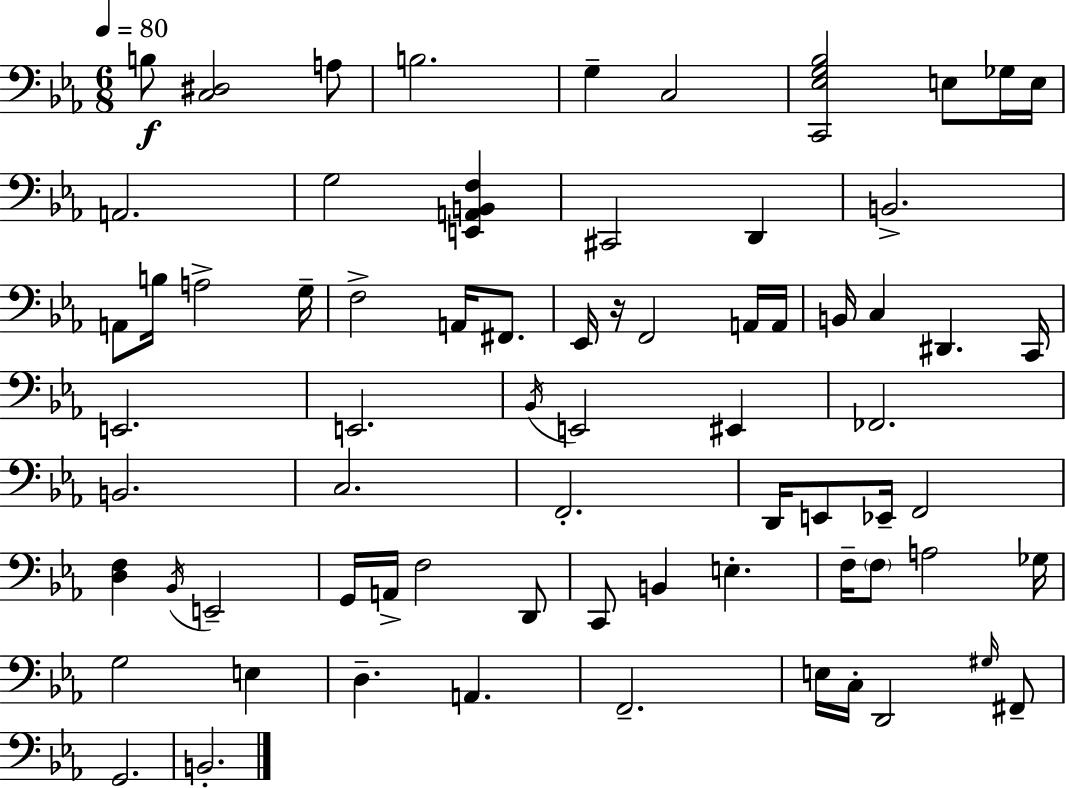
{
  \clef bass
  \numericTimeSignature
  \time 6/8
  \key ees \major
  \tempo 4 = 80
  b8\f <c dis>2 a8 | b2. | g4-- c2 | <c, ees g bes>2 e8 ges16 e16 | \break a,2. | g2 <e, a, b, f>4 | cis,2 d,4 | b,2.-> | \break a,8 b16 a2-> g16-- | f2-> a,16 fis,8. | ees,16 r16 f,2 a,16 a,16 | b,16 c4 dis,4. c,16 | \break e,2. | e,2. | \acciaccatura { bes,16 } e,2 eis,4 | fes,2. | \break b,2. | c2. | f,2.-. | d,16 e,8 ees,16-- f,2 | \break <d f>4 \acciaccatura { bes,16 } e,2-- | g,16 a,16-> f2 d,8 | c,8 b,4 e4.-. | f16-- \parenthesize f8 a2 ges16 | \break g2 e4 | d4.-- a,4. | f,2.-- | e16 c16-. d,2 \grace { gis16 } fis,8-- | \break g,2. | b,2.-. | \bar "|."
}